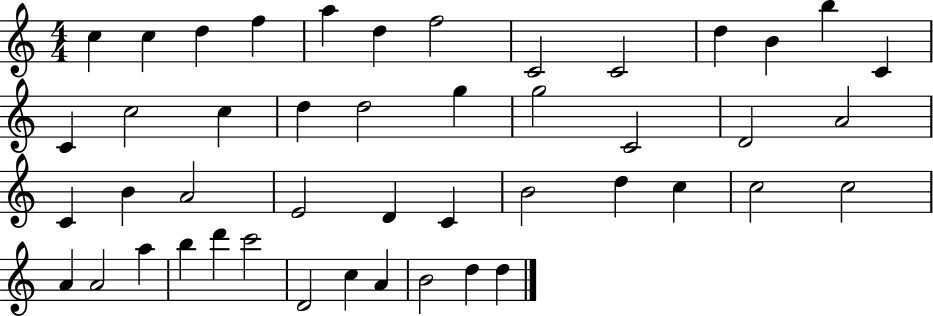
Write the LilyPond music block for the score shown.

{
  \clef treble
  \numericTimeSignature
  \time 4/4
  \key c \major
  c''4 c''4 d''4 f''4 | a''4 d''4 f''2 | c'2 c'2 | d''4 b'4 b''4 c'4 | \break c'4 c''2 c''4 | d''4 d''2 g''4 | g''2 c'2 | d'2 a'2 | \break c'4 b'4 a'2 | e'2 d'4 c'4 | b'2 d''4 c''4 | c''2 c''2 | \break a'4 a'2 a''4 | b''4 d'''4 c'''2 | d'2 c''4 a'4 | b'2 d''4 d''4 | \break \bar "|."
}